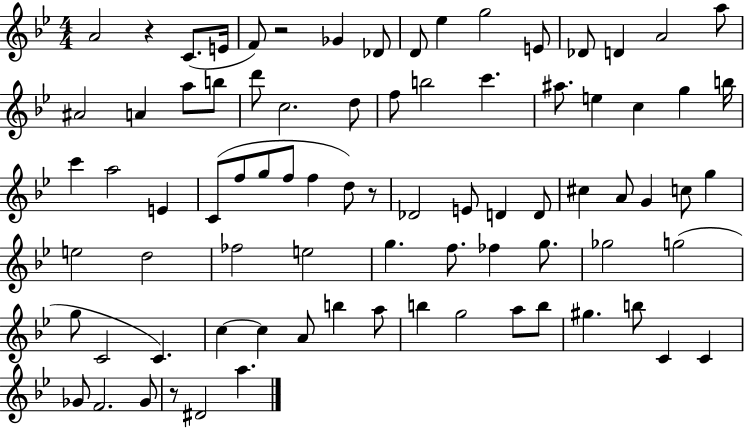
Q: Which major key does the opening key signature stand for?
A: Bb major